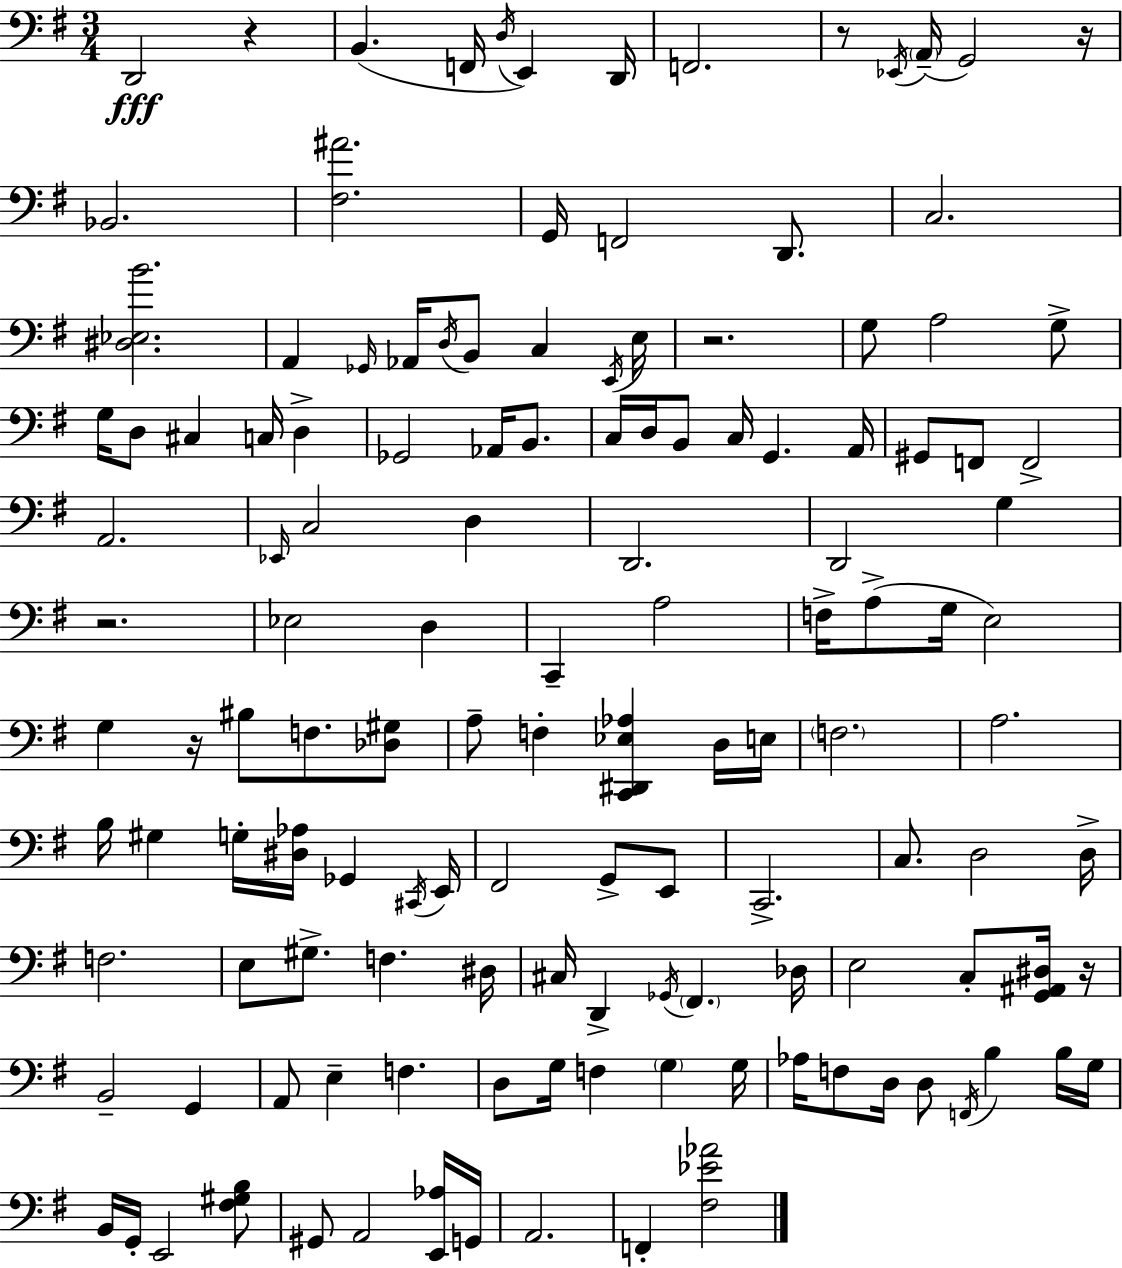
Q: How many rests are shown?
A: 7